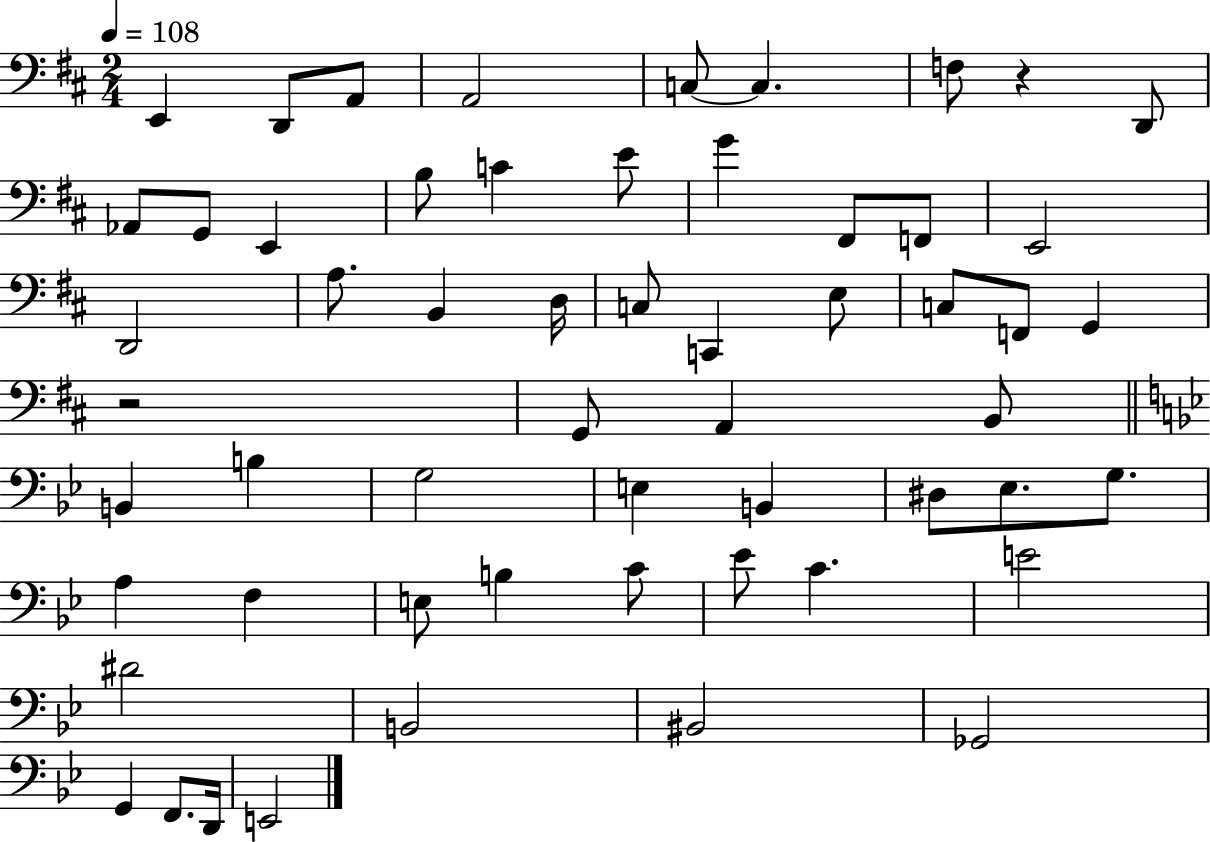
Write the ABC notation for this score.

X:1
T:
M:2/4
L:1/8
Q:1/4=108
K:D clef=bass
E,,2 D,, A,, | A,,4 | =C,- =C,3 | =F, z2 D,, |
_A,, G,, E,,2 | B, =C2 E | G2 F,, =F,, | E,,4 |
D,,4 | A,3/2 B,,2 D,/2 | =C, =C,,2 E, | =C, =F,, G,,2 |
z4 | G,, A,,2 B,, ||
K:Gm clef=bass
=B,,2 =B,2 | G,4 | =E,2 =B,,2 | ^D, E,3/2 G,3/2 |
A,2 F,2 | =E, =B,2 C | E C3 | =E4 |
^D4 | =B,,4 | ^B,,4 | _G,,4 |
G,,2 F,,3/2 D,,/2 | =E,,4 |]